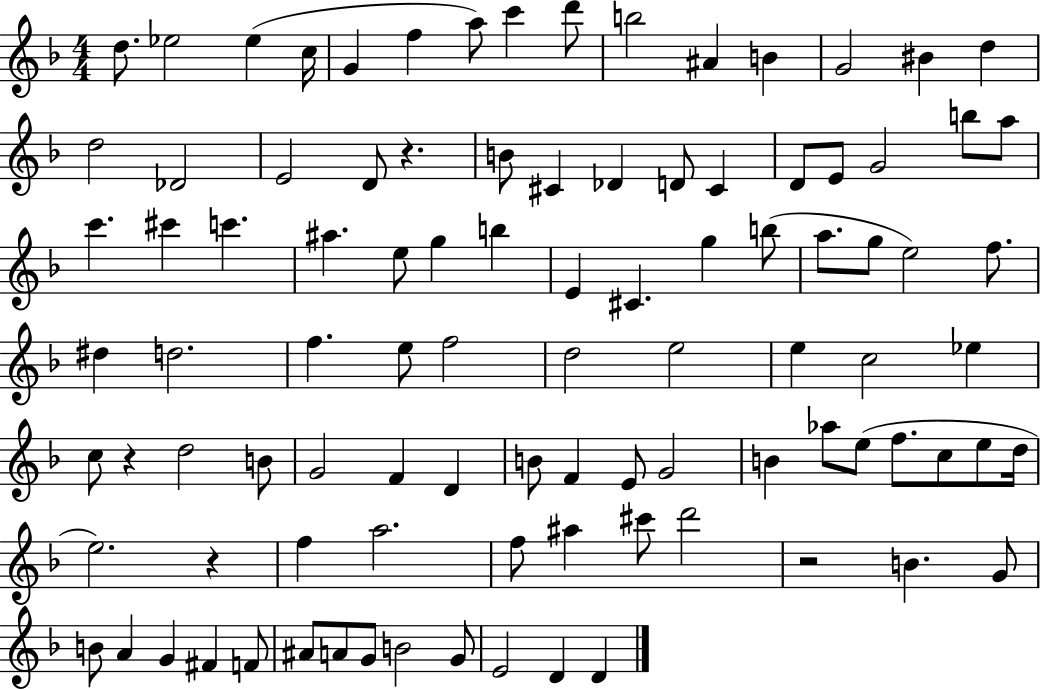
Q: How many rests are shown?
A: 4